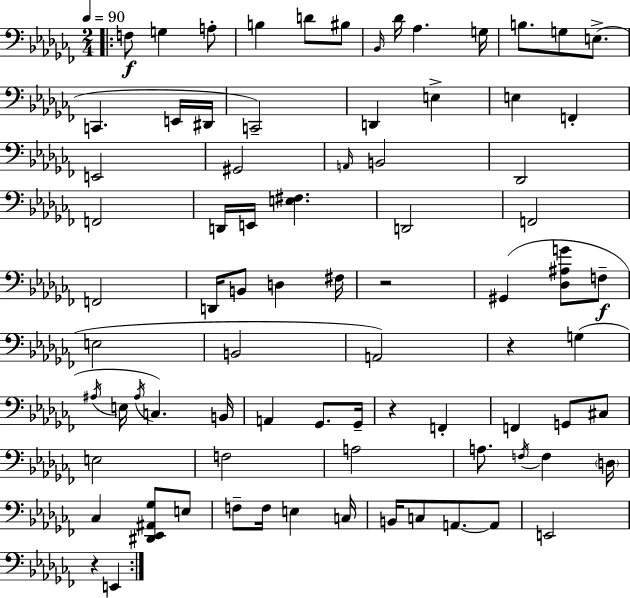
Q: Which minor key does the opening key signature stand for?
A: Ab minor